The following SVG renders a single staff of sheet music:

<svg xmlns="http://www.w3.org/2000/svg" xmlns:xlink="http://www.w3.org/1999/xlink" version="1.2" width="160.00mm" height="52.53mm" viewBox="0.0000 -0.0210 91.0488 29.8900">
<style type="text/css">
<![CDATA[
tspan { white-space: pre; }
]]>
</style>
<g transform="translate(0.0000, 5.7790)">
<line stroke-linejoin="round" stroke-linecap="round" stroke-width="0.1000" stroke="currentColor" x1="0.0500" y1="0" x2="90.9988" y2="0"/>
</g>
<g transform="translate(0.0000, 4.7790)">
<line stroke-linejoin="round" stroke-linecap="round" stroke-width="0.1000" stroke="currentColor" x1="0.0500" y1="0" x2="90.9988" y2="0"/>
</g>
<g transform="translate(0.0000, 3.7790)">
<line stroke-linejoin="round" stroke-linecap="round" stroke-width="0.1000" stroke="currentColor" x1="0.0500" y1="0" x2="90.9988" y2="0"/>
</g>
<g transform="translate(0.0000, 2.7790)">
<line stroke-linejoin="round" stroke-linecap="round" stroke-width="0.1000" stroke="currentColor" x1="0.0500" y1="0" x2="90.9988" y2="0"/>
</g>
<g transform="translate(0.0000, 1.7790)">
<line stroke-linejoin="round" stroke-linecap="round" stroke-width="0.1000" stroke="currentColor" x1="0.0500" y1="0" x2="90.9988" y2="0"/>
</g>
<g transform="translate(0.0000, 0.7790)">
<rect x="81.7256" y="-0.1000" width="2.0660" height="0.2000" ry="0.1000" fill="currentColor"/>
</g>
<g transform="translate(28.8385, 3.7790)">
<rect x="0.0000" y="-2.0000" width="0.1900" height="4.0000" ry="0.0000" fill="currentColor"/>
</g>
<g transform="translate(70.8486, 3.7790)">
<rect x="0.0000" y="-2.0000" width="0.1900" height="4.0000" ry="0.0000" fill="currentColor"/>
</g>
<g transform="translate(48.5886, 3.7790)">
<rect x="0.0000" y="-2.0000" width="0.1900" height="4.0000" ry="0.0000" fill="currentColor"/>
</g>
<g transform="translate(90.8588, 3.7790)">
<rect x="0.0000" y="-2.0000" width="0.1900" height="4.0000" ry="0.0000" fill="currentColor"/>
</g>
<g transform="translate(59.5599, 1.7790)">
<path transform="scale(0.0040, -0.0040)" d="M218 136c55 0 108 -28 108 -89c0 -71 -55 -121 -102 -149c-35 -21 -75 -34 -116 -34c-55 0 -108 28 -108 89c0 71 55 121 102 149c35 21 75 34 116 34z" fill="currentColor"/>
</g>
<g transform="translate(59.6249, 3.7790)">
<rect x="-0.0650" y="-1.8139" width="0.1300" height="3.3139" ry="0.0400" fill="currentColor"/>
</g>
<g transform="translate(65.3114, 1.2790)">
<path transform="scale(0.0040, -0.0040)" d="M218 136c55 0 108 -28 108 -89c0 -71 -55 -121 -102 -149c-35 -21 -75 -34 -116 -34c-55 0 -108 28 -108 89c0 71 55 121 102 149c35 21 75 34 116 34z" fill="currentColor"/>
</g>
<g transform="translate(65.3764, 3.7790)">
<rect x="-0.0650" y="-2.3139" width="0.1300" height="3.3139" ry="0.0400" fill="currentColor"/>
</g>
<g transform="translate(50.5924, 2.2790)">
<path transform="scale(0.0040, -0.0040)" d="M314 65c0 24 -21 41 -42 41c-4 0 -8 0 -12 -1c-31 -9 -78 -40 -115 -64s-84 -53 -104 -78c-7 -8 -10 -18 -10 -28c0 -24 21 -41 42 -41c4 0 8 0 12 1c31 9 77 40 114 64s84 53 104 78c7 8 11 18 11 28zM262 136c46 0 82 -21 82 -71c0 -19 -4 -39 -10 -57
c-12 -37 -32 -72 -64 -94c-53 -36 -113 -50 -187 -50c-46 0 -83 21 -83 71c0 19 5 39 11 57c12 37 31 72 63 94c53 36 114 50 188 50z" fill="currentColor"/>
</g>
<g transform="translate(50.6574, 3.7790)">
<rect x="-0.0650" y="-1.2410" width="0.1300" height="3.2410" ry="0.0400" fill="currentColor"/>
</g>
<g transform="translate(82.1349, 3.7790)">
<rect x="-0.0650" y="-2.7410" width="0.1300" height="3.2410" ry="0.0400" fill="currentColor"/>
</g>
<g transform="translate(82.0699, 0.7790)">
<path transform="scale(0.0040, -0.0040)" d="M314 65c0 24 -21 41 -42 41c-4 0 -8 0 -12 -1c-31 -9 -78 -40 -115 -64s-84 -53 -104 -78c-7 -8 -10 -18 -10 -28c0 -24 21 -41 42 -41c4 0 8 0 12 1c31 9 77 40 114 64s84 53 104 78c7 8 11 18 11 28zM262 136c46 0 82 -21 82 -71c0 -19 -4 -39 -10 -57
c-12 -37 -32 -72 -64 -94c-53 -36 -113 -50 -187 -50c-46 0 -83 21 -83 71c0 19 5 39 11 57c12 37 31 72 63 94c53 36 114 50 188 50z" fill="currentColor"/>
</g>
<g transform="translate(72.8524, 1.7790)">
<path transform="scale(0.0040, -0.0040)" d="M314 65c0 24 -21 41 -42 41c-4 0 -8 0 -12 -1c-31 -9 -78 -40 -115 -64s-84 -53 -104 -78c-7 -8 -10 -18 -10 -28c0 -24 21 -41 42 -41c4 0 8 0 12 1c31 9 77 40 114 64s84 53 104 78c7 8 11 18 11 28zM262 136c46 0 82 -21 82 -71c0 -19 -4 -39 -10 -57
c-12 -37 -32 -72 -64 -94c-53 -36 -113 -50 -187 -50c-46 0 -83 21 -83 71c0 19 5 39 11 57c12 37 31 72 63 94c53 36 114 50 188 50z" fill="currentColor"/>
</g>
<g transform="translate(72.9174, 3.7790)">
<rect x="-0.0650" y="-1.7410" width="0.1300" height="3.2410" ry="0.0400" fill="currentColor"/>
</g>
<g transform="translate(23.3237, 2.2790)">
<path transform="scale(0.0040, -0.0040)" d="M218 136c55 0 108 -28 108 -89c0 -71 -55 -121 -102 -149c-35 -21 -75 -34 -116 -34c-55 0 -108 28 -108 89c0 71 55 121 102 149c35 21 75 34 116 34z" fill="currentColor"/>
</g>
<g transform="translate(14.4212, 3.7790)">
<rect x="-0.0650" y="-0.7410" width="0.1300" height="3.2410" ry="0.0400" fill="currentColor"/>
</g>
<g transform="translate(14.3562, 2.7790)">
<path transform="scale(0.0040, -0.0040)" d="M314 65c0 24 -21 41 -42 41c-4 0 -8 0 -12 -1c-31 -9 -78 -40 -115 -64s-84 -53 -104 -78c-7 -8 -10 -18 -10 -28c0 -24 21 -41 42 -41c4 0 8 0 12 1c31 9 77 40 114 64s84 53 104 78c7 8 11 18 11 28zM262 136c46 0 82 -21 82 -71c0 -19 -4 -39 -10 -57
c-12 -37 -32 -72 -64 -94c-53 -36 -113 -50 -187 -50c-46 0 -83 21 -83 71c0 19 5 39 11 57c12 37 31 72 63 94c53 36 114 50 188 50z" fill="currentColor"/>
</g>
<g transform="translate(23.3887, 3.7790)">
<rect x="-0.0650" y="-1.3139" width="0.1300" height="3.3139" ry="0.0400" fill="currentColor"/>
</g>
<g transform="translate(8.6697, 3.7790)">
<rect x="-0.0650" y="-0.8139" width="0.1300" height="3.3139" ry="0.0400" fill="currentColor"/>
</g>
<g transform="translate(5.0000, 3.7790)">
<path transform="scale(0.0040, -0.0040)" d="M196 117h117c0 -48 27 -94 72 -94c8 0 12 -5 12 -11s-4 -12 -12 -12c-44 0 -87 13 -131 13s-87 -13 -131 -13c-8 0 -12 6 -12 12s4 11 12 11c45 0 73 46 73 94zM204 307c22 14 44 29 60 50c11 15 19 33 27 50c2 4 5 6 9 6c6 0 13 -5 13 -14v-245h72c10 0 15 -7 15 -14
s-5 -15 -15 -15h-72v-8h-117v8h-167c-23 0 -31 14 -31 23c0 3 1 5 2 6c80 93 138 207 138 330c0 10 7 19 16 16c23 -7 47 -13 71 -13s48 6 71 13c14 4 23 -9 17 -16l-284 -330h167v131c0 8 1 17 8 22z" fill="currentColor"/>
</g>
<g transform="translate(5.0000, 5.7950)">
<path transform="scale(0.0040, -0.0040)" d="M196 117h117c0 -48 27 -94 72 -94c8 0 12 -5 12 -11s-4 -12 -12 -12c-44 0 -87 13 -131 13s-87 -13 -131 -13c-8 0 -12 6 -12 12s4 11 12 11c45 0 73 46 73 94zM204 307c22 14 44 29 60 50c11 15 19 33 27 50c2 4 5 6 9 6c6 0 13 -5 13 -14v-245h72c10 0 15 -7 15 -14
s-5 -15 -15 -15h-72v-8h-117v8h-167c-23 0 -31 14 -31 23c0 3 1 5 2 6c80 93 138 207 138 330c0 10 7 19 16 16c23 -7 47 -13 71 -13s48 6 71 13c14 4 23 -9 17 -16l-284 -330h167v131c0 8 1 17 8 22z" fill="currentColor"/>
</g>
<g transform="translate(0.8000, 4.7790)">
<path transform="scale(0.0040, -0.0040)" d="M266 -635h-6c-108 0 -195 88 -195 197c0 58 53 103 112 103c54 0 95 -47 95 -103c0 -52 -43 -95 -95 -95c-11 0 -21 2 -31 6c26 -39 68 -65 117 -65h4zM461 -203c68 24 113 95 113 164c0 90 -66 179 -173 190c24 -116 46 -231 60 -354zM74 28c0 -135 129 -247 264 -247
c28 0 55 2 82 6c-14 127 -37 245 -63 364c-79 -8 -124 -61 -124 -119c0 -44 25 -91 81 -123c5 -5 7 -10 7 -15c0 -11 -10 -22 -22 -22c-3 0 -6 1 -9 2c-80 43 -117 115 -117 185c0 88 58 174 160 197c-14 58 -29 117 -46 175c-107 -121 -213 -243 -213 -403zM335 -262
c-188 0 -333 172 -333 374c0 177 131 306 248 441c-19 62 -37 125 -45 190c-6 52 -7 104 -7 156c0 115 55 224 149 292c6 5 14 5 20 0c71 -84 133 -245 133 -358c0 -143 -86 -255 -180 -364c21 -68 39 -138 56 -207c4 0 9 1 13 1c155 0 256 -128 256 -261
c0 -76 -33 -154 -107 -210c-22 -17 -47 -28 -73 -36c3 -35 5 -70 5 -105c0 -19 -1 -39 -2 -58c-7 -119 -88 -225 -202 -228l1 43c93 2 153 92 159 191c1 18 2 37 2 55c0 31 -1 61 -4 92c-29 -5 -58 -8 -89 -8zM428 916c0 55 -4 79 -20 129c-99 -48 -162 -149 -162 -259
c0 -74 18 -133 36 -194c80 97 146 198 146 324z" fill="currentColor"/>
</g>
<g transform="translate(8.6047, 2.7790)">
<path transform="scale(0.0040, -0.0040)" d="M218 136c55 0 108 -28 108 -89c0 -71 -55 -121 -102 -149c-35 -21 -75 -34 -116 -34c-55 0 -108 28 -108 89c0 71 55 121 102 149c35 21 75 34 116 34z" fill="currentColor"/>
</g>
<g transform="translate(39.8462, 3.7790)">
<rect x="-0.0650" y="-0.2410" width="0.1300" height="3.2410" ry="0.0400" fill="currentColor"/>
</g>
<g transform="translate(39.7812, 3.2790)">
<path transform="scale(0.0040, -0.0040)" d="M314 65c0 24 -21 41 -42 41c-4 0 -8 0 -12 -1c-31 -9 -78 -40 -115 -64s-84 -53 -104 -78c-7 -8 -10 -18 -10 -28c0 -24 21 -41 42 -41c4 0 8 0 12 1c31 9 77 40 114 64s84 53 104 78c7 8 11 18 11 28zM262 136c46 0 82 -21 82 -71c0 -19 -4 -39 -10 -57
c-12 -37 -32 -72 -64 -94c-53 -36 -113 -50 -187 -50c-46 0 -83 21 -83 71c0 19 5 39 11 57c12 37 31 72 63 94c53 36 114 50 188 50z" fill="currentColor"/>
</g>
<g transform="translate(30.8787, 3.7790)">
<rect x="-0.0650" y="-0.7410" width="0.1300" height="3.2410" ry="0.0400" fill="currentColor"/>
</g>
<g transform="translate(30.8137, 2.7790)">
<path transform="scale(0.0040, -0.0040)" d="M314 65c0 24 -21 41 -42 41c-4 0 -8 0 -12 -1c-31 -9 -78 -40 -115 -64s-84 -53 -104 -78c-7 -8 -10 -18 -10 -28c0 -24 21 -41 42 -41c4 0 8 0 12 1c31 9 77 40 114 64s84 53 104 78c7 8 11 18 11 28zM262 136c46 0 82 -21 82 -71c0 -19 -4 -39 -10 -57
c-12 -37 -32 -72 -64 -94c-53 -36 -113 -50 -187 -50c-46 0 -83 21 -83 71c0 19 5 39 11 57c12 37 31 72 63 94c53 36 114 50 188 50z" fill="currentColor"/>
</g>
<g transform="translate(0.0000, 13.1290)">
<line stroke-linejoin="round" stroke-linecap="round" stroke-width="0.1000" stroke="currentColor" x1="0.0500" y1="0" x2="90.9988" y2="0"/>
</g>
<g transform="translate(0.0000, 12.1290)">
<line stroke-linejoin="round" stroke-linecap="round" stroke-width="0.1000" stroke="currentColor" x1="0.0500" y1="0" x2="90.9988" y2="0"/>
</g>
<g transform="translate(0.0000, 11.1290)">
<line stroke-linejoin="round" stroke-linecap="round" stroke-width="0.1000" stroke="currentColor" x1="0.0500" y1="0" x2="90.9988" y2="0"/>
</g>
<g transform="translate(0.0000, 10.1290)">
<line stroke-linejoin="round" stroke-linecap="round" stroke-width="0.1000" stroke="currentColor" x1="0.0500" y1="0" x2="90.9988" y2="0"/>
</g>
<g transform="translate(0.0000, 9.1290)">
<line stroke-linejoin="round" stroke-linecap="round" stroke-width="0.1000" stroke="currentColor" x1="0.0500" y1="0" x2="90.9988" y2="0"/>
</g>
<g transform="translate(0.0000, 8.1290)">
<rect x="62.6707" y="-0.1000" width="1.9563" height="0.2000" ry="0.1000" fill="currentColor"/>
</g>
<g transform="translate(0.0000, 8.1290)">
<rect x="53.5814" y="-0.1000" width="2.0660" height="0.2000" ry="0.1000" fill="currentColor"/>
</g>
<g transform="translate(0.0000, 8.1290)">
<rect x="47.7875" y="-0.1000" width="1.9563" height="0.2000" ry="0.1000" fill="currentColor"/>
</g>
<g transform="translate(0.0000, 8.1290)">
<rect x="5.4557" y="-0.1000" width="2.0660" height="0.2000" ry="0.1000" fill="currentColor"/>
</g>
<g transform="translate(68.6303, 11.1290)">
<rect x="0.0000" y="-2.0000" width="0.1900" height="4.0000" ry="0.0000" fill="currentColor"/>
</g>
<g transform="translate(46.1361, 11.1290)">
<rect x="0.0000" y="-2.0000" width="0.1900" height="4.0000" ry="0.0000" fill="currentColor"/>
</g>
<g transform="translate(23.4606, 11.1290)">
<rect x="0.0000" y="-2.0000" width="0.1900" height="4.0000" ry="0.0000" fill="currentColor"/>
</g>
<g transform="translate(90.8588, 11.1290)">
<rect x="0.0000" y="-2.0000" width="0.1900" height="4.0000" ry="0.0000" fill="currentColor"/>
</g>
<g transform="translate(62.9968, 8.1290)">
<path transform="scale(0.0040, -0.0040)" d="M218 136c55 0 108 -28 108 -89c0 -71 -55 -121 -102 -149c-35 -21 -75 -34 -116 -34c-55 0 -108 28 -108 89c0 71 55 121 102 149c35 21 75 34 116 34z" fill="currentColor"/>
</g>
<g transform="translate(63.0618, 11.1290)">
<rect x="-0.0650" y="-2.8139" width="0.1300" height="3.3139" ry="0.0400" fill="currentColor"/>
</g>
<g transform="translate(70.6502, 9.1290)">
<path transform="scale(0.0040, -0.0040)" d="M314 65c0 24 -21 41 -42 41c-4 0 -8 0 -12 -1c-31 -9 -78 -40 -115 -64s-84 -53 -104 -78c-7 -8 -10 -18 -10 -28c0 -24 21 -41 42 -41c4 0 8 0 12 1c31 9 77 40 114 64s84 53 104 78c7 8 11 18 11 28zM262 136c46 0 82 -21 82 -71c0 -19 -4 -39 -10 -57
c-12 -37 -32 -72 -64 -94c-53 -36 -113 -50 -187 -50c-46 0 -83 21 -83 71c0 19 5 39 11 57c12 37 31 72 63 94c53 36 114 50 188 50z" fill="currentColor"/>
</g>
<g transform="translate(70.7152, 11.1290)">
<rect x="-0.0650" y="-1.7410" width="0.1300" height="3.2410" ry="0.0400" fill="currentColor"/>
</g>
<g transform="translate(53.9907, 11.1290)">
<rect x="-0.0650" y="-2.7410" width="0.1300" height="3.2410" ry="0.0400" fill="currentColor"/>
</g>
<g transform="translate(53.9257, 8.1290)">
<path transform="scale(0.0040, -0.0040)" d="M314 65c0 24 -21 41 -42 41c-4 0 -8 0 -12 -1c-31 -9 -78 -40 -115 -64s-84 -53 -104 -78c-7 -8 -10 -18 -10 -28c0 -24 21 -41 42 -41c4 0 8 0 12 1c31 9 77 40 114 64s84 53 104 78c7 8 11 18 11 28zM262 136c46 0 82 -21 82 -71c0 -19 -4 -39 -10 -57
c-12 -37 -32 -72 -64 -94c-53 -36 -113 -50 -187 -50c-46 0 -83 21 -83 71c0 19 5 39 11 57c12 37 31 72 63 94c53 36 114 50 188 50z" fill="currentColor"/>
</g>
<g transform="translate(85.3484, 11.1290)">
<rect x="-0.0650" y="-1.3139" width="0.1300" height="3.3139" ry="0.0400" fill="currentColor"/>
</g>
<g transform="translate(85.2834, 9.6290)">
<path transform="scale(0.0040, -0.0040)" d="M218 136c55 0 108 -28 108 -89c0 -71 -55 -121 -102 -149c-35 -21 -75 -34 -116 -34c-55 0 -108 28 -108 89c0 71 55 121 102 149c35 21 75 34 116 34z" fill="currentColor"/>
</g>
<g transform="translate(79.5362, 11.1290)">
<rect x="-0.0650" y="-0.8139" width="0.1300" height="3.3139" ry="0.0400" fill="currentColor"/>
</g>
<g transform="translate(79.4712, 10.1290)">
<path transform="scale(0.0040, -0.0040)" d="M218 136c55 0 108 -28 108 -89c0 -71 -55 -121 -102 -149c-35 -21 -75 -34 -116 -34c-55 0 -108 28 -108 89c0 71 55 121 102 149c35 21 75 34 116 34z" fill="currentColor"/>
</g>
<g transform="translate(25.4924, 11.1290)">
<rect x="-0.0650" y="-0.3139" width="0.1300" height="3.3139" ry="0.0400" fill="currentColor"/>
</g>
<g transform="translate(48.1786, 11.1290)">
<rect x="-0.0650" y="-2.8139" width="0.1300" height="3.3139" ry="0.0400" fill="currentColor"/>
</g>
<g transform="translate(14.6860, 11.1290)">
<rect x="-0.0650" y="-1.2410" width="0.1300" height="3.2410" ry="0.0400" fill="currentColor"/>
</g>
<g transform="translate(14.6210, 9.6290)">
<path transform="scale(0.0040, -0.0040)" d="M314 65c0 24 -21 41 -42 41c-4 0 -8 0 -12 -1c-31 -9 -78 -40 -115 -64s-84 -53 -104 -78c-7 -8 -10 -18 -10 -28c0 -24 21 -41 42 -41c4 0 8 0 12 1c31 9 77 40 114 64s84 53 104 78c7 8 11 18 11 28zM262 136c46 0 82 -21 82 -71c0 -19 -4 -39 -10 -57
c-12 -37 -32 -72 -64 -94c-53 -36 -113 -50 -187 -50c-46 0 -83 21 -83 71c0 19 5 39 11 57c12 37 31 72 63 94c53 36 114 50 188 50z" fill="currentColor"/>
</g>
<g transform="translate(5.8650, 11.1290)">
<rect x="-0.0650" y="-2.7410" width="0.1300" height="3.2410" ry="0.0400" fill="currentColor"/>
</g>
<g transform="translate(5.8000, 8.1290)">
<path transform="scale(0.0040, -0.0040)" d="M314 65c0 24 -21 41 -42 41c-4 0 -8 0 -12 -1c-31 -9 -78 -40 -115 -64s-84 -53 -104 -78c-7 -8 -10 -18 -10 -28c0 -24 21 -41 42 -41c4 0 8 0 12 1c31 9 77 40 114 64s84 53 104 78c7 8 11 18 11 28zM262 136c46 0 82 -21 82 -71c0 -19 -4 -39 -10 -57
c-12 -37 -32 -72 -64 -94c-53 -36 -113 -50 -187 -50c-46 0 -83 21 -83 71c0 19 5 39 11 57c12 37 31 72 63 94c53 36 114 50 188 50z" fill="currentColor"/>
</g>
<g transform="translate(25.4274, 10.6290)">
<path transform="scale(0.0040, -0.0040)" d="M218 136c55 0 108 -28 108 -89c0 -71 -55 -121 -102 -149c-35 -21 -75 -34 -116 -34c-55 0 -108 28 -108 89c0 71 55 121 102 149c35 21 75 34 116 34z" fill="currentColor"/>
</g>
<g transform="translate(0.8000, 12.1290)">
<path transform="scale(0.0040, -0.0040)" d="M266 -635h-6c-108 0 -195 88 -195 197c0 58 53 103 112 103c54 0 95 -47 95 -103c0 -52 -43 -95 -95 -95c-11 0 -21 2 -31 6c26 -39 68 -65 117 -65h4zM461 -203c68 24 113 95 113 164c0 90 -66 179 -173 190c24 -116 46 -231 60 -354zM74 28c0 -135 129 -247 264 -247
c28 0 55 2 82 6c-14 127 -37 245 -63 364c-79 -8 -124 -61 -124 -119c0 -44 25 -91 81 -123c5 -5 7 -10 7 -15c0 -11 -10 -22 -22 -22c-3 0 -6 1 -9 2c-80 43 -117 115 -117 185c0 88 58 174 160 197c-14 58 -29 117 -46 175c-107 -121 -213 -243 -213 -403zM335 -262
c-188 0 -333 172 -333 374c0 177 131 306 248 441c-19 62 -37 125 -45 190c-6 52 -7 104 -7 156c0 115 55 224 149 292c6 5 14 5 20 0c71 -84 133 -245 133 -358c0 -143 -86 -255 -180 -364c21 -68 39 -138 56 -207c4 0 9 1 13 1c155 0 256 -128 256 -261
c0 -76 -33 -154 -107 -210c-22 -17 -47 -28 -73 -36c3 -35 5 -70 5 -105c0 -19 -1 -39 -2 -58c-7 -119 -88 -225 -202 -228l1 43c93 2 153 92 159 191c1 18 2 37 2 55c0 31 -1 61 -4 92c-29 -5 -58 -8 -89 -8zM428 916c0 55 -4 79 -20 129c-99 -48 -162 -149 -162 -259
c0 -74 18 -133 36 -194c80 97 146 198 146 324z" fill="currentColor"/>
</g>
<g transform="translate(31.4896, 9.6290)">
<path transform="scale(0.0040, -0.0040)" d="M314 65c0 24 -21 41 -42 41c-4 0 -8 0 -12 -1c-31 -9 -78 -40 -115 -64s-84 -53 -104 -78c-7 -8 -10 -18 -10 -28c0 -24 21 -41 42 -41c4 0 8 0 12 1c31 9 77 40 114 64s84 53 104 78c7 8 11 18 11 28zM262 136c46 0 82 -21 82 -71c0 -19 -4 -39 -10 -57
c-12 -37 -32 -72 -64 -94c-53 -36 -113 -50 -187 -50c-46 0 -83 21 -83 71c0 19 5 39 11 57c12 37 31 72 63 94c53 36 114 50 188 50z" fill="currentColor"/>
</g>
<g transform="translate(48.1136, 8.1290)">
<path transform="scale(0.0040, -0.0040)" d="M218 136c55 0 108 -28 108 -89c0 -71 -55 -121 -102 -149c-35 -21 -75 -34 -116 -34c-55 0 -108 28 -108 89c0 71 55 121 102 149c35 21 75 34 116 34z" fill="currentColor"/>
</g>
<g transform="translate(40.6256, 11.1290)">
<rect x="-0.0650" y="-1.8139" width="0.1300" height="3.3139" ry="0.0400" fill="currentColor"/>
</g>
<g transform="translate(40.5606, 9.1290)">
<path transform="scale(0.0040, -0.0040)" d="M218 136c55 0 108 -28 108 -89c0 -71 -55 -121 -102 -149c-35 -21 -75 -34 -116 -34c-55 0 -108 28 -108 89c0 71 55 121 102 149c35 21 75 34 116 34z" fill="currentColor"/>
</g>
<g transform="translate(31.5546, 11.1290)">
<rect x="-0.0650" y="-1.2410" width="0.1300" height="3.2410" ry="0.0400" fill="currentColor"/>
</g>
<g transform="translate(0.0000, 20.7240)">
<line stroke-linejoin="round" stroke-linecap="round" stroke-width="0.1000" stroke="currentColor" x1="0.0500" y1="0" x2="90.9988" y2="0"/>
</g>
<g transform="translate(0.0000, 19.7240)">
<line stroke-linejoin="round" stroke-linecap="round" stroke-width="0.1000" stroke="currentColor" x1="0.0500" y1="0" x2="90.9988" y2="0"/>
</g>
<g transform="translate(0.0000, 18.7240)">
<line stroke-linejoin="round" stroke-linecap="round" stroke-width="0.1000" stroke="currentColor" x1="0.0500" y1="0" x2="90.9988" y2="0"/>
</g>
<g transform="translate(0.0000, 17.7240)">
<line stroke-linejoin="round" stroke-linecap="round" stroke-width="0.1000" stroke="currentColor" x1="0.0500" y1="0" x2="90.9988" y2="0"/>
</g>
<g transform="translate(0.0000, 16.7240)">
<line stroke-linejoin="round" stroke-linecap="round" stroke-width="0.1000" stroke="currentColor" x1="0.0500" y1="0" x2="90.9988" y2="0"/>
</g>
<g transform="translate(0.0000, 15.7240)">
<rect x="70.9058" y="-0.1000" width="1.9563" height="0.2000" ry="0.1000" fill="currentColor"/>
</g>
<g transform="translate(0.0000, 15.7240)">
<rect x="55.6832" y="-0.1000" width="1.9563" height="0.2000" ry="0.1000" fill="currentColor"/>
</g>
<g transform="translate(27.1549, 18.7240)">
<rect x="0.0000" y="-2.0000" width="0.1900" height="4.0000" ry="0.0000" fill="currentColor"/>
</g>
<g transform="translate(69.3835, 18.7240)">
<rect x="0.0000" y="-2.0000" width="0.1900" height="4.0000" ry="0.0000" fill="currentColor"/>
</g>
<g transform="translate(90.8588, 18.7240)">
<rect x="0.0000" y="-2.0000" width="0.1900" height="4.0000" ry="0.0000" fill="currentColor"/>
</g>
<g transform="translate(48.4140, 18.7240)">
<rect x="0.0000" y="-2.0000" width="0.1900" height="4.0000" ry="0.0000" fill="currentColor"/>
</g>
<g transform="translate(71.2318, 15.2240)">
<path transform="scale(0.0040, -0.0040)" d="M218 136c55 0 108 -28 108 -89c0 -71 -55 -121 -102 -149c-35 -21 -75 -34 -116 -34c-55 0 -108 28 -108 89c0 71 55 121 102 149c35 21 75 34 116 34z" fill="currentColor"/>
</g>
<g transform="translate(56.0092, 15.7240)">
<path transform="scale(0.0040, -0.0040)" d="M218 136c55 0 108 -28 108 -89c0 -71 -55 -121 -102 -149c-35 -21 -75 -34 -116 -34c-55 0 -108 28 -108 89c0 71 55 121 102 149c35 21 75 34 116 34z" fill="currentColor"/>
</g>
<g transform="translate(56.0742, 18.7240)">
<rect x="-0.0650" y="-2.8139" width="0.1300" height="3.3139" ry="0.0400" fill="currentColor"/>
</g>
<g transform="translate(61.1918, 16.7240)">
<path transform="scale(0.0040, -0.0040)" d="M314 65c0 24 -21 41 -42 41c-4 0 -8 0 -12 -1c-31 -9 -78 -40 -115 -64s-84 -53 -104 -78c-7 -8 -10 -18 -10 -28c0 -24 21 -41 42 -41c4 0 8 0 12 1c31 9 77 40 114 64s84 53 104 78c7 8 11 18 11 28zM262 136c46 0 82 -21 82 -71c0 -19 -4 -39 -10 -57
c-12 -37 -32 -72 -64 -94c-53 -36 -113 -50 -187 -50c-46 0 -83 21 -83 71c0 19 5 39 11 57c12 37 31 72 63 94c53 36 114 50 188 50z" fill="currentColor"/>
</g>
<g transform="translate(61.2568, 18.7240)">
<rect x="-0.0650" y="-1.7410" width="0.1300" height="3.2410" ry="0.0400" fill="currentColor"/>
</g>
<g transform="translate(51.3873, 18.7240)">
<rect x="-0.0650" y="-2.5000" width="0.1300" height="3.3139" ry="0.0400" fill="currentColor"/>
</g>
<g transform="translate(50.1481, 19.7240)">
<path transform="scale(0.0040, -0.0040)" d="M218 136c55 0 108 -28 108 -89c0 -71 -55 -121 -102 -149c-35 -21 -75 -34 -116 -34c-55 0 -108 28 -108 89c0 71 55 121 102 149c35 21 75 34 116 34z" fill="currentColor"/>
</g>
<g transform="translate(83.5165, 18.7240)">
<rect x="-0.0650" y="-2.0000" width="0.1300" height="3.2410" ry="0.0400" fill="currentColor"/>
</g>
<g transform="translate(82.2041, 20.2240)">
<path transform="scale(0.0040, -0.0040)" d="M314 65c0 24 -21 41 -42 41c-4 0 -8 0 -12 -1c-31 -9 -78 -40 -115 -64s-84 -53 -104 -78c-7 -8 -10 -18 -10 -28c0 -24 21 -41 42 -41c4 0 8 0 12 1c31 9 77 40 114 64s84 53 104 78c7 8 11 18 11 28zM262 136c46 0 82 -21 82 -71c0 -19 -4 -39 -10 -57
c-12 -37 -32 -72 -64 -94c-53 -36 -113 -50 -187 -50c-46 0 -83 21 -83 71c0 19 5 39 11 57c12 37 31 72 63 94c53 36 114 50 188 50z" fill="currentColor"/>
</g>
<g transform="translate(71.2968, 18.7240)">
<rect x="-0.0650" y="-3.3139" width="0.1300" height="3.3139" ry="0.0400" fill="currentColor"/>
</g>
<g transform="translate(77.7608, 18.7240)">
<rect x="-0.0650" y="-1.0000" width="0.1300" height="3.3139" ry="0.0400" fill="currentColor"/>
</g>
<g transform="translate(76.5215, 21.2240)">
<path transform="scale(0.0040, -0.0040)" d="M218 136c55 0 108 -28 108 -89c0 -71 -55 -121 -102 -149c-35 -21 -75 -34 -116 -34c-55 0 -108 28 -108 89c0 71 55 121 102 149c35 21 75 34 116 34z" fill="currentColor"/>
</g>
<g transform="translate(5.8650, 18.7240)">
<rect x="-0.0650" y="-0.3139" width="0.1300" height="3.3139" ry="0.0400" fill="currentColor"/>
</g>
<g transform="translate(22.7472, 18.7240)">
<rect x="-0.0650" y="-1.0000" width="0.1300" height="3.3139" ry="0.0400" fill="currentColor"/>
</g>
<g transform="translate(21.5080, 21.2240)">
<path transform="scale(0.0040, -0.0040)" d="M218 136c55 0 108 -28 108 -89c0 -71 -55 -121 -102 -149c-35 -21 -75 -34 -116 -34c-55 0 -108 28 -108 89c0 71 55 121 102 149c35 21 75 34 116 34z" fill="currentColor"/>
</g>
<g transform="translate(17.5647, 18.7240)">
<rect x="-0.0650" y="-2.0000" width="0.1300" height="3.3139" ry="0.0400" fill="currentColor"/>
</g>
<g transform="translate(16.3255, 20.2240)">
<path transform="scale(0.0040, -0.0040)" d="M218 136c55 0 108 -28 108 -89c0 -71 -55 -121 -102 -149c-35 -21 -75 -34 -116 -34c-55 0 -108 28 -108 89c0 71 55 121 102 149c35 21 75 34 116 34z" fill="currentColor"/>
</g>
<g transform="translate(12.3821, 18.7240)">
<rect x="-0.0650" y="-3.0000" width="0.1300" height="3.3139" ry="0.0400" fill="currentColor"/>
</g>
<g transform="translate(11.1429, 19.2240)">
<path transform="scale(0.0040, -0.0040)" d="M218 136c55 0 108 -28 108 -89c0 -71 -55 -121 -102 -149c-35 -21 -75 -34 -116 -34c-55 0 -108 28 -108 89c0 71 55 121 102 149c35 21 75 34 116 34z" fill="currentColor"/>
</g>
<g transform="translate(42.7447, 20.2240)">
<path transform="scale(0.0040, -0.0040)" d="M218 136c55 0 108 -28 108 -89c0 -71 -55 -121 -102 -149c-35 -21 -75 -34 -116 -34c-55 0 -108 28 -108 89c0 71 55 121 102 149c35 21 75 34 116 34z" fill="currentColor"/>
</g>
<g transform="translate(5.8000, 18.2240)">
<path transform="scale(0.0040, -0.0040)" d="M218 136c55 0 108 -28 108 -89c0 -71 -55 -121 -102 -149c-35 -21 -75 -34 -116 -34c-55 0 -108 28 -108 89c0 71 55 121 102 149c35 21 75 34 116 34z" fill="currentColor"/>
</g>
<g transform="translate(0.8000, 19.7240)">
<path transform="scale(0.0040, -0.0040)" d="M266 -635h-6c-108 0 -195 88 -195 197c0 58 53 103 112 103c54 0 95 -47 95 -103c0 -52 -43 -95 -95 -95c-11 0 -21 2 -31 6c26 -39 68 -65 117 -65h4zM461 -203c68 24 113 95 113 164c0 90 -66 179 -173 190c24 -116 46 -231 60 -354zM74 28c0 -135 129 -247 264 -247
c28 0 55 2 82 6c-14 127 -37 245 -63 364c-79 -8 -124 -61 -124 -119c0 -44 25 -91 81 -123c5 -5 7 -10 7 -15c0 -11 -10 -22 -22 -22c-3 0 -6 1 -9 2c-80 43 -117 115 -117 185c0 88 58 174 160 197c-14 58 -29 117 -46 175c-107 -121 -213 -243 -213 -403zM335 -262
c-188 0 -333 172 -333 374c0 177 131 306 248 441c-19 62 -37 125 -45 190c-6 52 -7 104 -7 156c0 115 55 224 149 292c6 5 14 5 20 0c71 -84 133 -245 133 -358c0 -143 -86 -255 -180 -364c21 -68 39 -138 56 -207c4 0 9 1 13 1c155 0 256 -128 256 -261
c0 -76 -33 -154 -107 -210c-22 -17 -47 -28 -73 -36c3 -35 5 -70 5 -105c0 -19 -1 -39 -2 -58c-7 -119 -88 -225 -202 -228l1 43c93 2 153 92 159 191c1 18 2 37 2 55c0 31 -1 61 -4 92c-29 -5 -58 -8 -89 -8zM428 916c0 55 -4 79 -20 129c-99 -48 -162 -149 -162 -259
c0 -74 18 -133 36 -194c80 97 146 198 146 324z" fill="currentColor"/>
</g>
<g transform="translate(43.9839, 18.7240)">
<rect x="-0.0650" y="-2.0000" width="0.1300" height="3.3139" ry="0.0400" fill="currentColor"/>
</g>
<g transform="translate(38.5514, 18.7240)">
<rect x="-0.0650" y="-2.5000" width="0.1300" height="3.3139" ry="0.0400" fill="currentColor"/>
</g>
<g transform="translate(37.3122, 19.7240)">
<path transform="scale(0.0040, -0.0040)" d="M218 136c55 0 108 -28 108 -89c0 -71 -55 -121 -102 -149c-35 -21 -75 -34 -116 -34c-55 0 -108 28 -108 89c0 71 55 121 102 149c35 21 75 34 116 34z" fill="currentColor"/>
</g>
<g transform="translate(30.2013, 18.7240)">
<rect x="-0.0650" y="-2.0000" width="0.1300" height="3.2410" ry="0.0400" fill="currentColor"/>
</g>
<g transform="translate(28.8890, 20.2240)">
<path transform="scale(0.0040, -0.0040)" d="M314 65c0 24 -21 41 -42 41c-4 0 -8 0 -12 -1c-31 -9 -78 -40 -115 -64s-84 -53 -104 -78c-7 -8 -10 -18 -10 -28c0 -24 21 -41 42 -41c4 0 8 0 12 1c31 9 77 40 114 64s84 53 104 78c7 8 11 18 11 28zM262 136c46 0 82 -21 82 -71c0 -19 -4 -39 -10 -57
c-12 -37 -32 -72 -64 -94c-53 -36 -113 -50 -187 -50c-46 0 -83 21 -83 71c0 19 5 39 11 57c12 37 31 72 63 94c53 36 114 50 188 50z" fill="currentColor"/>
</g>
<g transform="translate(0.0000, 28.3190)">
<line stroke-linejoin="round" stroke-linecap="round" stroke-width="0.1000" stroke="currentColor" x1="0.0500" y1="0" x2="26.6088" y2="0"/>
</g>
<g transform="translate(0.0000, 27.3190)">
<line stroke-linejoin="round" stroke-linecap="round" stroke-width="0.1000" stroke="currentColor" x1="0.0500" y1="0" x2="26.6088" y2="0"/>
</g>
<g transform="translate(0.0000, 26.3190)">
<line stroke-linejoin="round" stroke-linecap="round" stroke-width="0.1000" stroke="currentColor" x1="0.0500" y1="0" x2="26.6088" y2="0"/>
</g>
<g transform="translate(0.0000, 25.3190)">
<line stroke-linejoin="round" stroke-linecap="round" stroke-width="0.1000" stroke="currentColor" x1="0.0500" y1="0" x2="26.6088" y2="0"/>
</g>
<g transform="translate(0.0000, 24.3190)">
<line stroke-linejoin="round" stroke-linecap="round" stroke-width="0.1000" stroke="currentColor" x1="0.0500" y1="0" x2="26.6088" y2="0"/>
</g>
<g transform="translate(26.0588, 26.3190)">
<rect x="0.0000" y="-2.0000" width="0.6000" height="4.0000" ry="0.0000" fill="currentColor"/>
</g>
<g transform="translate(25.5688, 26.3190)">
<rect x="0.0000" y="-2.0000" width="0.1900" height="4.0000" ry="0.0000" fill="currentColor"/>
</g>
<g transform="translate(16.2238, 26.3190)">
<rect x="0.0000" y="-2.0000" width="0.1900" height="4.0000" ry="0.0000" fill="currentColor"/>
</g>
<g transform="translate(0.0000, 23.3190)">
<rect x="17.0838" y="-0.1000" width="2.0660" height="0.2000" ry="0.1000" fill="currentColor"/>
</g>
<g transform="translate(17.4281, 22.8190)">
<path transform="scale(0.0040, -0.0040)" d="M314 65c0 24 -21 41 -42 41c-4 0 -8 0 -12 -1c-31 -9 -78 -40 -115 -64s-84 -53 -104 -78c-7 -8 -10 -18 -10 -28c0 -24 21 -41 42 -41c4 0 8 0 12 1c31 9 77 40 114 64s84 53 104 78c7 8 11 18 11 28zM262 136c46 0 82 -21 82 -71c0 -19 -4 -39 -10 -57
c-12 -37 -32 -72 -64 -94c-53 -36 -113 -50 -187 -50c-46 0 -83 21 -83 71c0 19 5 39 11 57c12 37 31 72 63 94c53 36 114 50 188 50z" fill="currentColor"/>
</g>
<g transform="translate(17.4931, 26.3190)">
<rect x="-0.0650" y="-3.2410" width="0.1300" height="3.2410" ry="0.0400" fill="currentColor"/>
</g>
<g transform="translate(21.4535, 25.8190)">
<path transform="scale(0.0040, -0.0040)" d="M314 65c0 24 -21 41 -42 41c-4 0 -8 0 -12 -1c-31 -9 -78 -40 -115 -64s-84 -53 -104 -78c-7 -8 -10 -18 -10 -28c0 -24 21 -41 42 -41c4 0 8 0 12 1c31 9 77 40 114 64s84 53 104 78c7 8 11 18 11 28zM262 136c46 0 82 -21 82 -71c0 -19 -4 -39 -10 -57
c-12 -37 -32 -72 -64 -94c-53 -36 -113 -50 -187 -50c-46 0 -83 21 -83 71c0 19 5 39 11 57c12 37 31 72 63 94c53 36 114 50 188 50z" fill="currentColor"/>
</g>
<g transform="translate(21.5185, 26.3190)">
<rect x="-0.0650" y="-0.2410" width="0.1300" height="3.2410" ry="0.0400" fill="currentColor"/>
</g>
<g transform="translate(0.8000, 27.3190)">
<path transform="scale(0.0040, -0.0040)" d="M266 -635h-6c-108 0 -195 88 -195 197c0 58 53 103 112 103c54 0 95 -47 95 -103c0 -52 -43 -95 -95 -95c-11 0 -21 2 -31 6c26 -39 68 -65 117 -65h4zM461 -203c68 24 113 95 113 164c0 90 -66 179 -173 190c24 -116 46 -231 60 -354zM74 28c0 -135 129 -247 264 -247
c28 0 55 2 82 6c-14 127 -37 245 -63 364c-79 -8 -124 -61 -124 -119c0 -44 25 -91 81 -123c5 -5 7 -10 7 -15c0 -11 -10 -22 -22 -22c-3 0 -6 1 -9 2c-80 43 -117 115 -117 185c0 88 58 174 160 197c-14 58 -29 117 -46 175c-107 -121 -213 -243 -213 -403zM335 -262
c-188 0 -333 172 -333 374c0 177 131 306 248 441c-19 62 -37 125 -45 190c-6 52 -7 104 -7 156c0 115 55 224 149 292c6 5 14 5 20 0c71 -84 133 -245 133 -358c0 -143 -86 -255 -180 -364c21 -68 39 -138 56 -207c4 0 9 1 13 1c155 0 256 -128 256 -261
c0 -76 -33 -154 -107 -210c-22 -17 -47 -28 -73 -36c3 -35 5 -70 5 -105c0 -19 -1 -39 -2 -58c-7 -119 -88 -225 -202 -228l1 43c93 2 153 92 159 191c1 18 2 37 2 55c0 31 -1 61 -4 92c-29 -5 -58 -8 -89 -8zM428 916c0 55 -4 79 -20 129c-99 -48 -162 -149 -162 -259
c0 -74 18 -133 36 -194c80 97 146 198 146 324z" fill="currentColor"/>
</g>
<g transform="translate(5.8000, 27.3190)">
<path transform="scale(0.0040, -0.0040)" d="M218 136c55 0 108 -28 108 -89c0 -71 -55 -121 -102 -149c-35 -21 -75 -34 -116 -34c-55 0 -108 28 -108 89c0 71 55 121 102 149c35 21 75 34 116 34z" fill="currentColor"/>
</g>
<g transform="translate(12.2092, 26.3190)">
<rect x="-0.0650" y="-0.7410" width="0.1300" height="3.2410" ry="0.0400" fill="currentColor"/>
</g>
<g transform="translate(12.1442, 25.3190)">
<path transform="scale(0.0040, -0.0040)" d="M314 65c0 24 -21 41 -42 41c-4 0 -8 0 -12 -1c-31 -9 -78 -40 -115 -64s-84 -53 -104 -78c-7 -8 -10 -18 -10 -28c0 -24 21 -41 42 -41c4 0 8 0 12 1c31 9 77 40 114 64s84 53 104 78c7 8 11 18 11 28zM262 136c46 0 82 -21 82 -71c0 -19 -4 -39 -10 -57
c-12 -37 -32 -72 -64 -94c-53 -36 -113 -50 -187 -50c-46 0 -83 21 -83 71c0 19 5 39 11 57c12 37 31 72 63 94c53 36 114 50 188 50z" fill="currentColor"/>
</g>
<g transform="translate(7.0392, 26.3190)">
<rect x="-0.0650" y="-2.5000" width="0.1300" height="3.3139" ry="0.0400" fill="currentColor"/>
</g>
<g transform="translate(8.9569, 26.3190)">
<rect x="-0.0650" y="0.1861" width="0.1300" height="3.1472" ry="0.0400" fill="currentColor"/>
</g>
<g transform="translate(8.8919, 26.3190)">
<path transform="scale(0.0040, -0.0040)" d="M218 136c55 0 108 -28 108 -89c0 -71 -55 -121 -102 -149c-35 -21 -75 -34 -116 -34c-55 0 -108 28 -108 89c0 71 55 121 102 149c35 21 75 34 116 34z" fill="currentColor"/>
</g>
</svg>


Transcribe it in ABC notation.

X:1
T:
M:4/4
L:1/8
K:C
d2 d4 e2 | d4 c4 | e4 f2 g2 | f4 a4 |
a4 e4 | c2 e4 f2 | a2 a4 a2 | f4 d2 e2 |
c2 A2 F2 D2 | F4 G2 F2 | G2 a2 f4 | b2 D2 F4 |
G2 B2 d4 | b4 c4 |]